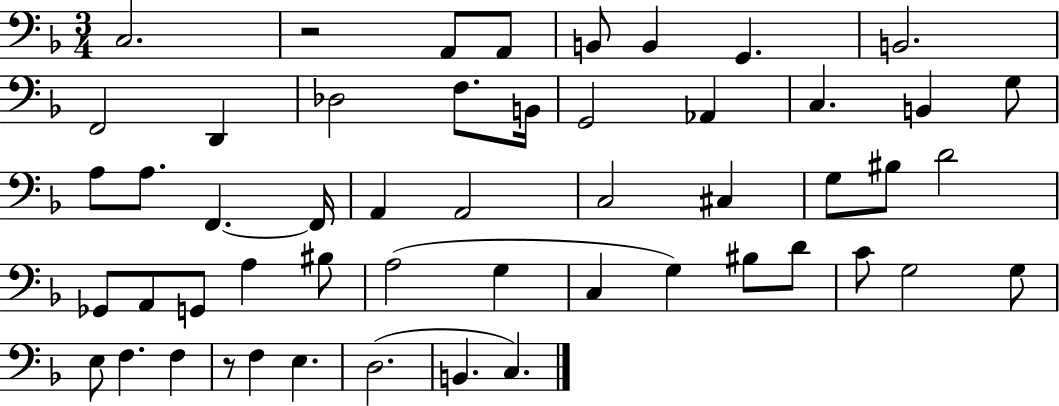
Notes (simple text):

C3/h. R/h A2/e A2/e B2/e B2/q G2/q. B2/h. F2/h D2/q Db3/h F3/e. B2/s G2/h Ab2/q C3/q. B2/q G3/e A3/e A3/e. F2/q. F2/s A2/q A2/h C3/h C#3/q G3/e B#3/e D4/h Gb2/e A2/e G2/e A3/q B#3/e A3/h G3/q C3/q G3/q B#3/e D4/e C4/e G3/h G3/e E3/e F3/q. F3/q R/e F3/q E3/q. D3/h. B2/q. C3/q.